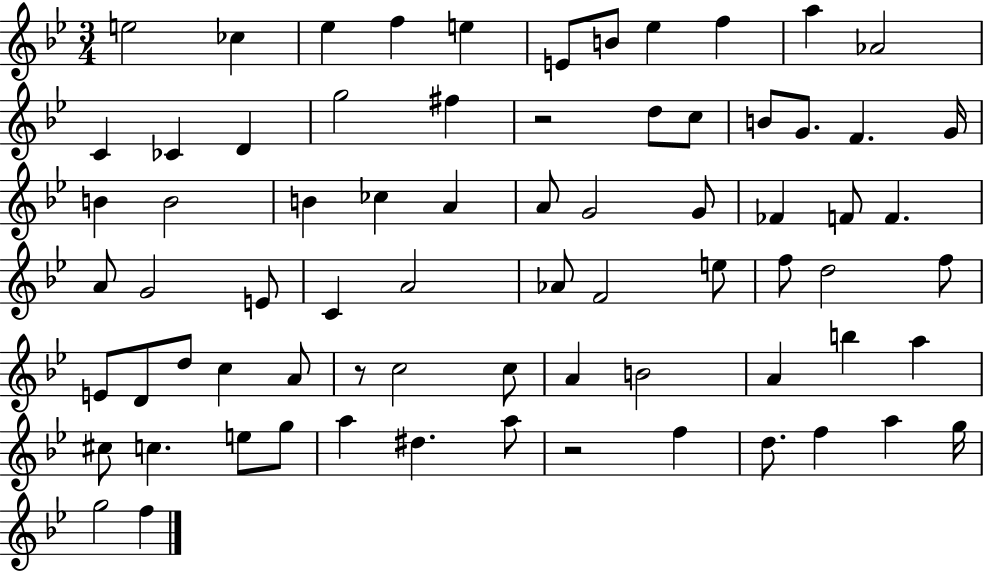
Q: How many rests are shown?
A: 3